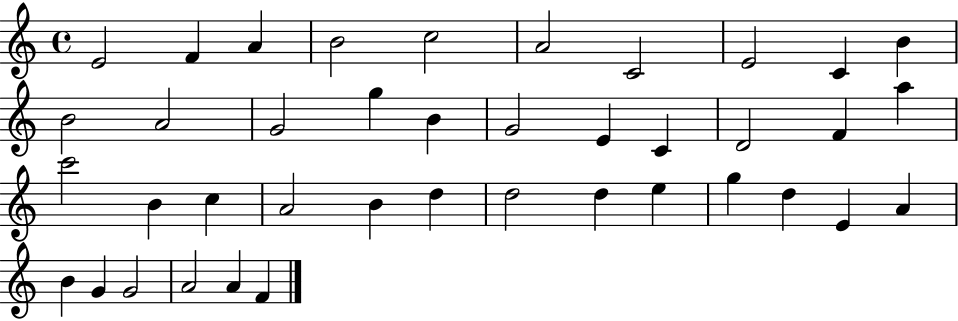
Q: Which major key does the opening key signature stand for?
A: C major